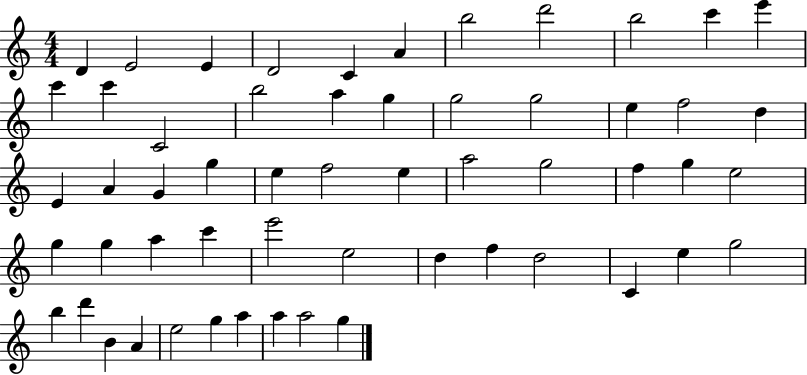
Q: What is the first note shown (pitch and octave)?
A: D4